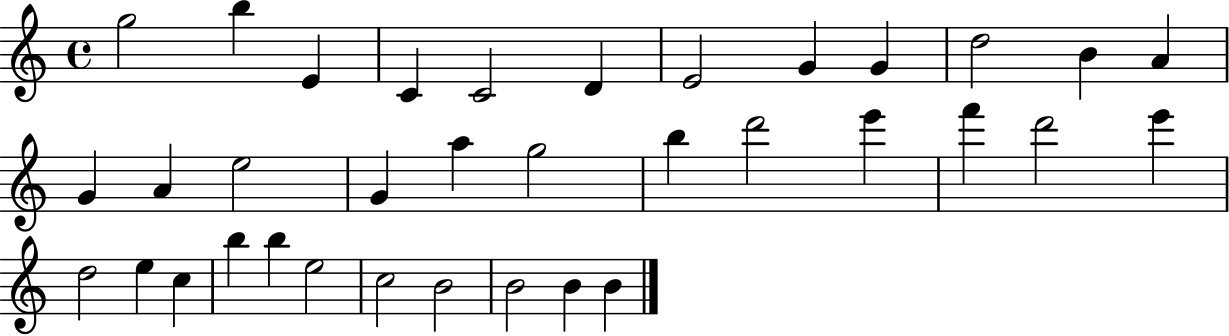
G5/h B5/q E4/q C4/q C4/h D4/q E4/h G4/q G4/q D5/h B4/q A4/q G4/q A4/q E5/h G4/q A5/q G5/h B5/q D6/h E6/q F6/q D6/h E6/q D5/h E5/q C5/q B5/q B5/q E5/h C5/h B4/h B4/h B4/q B4/q